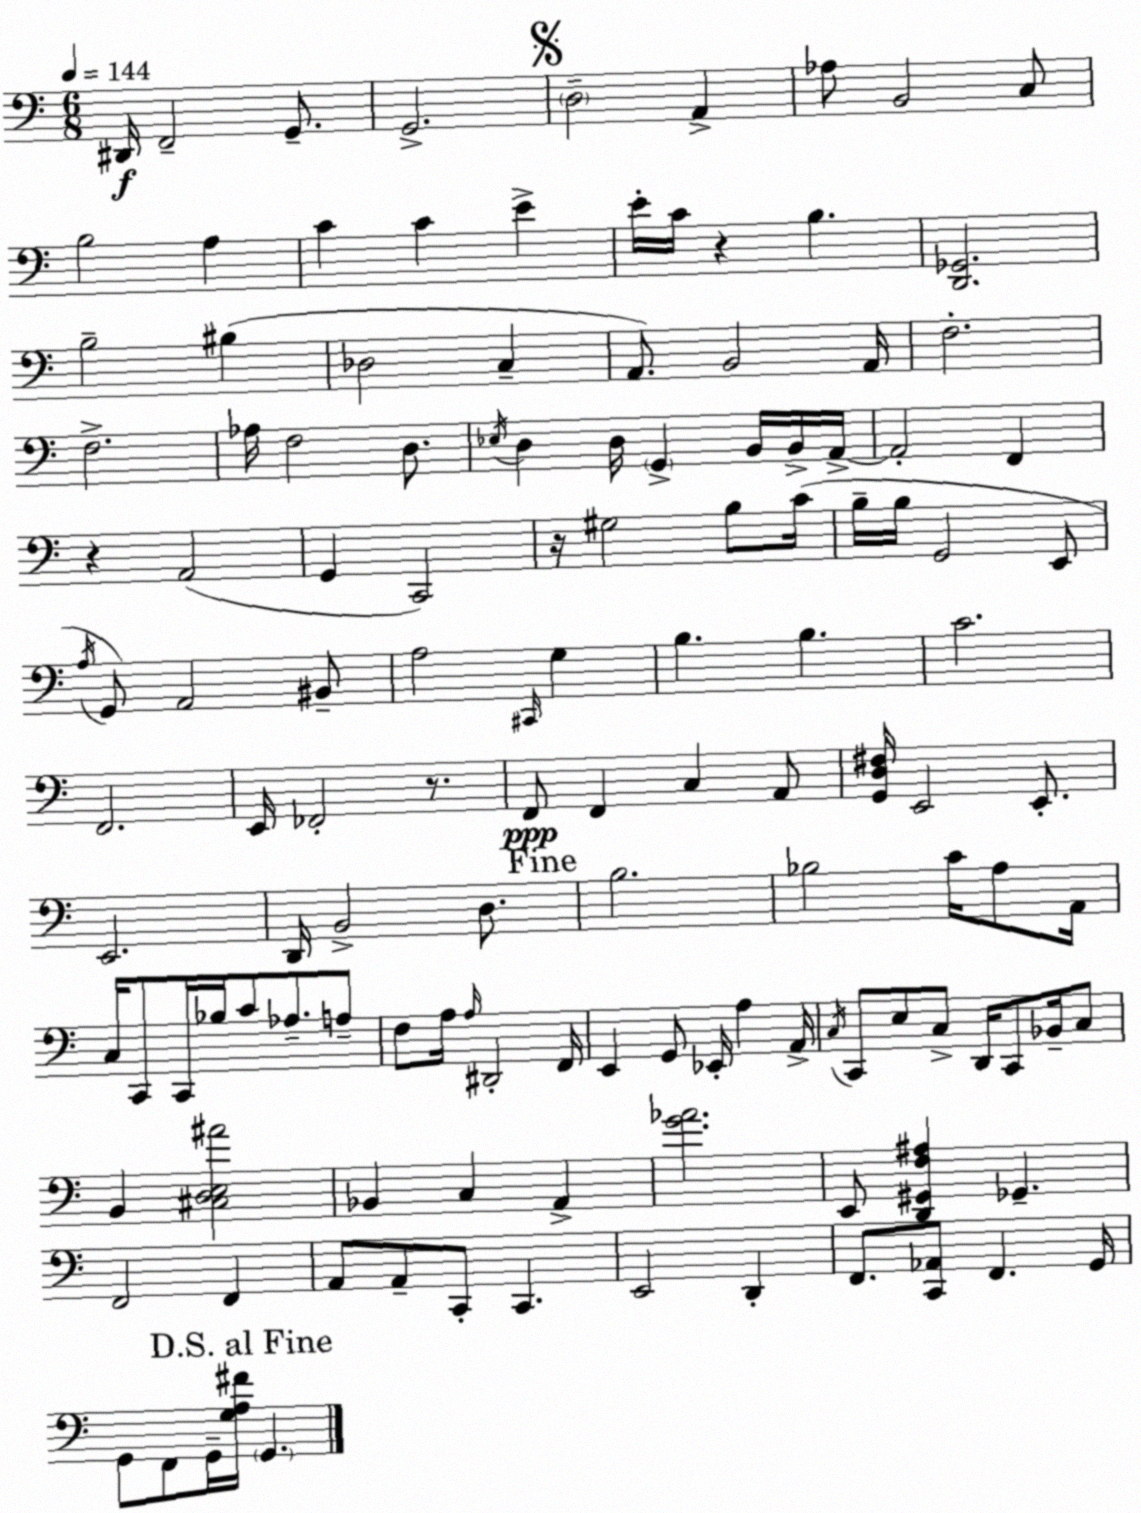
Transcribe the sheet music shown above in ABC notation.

X:1
T:
M:6/8
L:1/8
Q:1/4=144
K:C clef=bass
!f!^D,,/2 !tenuto!F,,4 !tenuto!G,,3/2 | !accent!G,,6 !segno!| !tenuto!D,4 !accent!A,,2 | _A, B,,4 C, |
B,4 A,2 | C2 C2 !accent!E2 | .E/2 C/2 z2 B,3 | [D,,_G,,]6 |
!tenuto!B,4 (^B,2 | _D,4 !tenuto!C,2 | A,,3/2) B,,4 A,,/2 | .F,6 |
!accent!F,6 | _A,/2 F,4 D,3/2 | {/_E,/2} D,2 D,/2 !accent!G,,2 B,,/2 !accent!B,,/2 !accent!A,,/2- | .A,,4 F,,2 |
z2 (A,,4 | G,,2 C,,4) | z/2 ^G,4 B, (C/2 | !tenuto!B,/2 B,/2 G,,4 E,, |
{/A,/2} G,,) A,,4 !tenuto!^B,, | A,4 {^C,,/2} G,2 | B,3 B,3 | C6 |
F,,6 | E,,/2 ._F,,4 z3/2 | !ppp!F,, F,,2 C,2 A,, | [G,,D,^F,]/2 E,,4 .E,,3/2 |
E,,6 | D,,/2 !accent!B,,4 D,3/2 "^Fine"| B,6 | _B,4 C/2 A, A,,/2 |
C,/2 C,, C,,/2 _B,/2 C !tenuto!_A,3/2 !tenuto!=A, | F, A,/2 {A,/2} .^D,,4 F,,/2 | E,,2 G,, ._E,,/2 A,2 !accent!A,,/2 | {/C,/2} C,, E, !accent!C, D,,/2 C,, !tenuto!_B,,/2 C, |
B,,2 [^C,D,E,^A]4 | _B,,2 C,2 !accent!A,,2 | [G_A]6 | E,, [D,,^G,,F,^A,]2 !tenuto!_G,,3 |
F,,4 F,,2 | A,, !tenuto!A,, .C,, C,,3 | E,,4 .D,,2 | F,,3/2 [C,,_A,,] F,,3 G,,/2 |
G,, F,, !tenuto!G,,/2 [G,A,^F]/2 G,,3 "^D.S. al Fine"|]